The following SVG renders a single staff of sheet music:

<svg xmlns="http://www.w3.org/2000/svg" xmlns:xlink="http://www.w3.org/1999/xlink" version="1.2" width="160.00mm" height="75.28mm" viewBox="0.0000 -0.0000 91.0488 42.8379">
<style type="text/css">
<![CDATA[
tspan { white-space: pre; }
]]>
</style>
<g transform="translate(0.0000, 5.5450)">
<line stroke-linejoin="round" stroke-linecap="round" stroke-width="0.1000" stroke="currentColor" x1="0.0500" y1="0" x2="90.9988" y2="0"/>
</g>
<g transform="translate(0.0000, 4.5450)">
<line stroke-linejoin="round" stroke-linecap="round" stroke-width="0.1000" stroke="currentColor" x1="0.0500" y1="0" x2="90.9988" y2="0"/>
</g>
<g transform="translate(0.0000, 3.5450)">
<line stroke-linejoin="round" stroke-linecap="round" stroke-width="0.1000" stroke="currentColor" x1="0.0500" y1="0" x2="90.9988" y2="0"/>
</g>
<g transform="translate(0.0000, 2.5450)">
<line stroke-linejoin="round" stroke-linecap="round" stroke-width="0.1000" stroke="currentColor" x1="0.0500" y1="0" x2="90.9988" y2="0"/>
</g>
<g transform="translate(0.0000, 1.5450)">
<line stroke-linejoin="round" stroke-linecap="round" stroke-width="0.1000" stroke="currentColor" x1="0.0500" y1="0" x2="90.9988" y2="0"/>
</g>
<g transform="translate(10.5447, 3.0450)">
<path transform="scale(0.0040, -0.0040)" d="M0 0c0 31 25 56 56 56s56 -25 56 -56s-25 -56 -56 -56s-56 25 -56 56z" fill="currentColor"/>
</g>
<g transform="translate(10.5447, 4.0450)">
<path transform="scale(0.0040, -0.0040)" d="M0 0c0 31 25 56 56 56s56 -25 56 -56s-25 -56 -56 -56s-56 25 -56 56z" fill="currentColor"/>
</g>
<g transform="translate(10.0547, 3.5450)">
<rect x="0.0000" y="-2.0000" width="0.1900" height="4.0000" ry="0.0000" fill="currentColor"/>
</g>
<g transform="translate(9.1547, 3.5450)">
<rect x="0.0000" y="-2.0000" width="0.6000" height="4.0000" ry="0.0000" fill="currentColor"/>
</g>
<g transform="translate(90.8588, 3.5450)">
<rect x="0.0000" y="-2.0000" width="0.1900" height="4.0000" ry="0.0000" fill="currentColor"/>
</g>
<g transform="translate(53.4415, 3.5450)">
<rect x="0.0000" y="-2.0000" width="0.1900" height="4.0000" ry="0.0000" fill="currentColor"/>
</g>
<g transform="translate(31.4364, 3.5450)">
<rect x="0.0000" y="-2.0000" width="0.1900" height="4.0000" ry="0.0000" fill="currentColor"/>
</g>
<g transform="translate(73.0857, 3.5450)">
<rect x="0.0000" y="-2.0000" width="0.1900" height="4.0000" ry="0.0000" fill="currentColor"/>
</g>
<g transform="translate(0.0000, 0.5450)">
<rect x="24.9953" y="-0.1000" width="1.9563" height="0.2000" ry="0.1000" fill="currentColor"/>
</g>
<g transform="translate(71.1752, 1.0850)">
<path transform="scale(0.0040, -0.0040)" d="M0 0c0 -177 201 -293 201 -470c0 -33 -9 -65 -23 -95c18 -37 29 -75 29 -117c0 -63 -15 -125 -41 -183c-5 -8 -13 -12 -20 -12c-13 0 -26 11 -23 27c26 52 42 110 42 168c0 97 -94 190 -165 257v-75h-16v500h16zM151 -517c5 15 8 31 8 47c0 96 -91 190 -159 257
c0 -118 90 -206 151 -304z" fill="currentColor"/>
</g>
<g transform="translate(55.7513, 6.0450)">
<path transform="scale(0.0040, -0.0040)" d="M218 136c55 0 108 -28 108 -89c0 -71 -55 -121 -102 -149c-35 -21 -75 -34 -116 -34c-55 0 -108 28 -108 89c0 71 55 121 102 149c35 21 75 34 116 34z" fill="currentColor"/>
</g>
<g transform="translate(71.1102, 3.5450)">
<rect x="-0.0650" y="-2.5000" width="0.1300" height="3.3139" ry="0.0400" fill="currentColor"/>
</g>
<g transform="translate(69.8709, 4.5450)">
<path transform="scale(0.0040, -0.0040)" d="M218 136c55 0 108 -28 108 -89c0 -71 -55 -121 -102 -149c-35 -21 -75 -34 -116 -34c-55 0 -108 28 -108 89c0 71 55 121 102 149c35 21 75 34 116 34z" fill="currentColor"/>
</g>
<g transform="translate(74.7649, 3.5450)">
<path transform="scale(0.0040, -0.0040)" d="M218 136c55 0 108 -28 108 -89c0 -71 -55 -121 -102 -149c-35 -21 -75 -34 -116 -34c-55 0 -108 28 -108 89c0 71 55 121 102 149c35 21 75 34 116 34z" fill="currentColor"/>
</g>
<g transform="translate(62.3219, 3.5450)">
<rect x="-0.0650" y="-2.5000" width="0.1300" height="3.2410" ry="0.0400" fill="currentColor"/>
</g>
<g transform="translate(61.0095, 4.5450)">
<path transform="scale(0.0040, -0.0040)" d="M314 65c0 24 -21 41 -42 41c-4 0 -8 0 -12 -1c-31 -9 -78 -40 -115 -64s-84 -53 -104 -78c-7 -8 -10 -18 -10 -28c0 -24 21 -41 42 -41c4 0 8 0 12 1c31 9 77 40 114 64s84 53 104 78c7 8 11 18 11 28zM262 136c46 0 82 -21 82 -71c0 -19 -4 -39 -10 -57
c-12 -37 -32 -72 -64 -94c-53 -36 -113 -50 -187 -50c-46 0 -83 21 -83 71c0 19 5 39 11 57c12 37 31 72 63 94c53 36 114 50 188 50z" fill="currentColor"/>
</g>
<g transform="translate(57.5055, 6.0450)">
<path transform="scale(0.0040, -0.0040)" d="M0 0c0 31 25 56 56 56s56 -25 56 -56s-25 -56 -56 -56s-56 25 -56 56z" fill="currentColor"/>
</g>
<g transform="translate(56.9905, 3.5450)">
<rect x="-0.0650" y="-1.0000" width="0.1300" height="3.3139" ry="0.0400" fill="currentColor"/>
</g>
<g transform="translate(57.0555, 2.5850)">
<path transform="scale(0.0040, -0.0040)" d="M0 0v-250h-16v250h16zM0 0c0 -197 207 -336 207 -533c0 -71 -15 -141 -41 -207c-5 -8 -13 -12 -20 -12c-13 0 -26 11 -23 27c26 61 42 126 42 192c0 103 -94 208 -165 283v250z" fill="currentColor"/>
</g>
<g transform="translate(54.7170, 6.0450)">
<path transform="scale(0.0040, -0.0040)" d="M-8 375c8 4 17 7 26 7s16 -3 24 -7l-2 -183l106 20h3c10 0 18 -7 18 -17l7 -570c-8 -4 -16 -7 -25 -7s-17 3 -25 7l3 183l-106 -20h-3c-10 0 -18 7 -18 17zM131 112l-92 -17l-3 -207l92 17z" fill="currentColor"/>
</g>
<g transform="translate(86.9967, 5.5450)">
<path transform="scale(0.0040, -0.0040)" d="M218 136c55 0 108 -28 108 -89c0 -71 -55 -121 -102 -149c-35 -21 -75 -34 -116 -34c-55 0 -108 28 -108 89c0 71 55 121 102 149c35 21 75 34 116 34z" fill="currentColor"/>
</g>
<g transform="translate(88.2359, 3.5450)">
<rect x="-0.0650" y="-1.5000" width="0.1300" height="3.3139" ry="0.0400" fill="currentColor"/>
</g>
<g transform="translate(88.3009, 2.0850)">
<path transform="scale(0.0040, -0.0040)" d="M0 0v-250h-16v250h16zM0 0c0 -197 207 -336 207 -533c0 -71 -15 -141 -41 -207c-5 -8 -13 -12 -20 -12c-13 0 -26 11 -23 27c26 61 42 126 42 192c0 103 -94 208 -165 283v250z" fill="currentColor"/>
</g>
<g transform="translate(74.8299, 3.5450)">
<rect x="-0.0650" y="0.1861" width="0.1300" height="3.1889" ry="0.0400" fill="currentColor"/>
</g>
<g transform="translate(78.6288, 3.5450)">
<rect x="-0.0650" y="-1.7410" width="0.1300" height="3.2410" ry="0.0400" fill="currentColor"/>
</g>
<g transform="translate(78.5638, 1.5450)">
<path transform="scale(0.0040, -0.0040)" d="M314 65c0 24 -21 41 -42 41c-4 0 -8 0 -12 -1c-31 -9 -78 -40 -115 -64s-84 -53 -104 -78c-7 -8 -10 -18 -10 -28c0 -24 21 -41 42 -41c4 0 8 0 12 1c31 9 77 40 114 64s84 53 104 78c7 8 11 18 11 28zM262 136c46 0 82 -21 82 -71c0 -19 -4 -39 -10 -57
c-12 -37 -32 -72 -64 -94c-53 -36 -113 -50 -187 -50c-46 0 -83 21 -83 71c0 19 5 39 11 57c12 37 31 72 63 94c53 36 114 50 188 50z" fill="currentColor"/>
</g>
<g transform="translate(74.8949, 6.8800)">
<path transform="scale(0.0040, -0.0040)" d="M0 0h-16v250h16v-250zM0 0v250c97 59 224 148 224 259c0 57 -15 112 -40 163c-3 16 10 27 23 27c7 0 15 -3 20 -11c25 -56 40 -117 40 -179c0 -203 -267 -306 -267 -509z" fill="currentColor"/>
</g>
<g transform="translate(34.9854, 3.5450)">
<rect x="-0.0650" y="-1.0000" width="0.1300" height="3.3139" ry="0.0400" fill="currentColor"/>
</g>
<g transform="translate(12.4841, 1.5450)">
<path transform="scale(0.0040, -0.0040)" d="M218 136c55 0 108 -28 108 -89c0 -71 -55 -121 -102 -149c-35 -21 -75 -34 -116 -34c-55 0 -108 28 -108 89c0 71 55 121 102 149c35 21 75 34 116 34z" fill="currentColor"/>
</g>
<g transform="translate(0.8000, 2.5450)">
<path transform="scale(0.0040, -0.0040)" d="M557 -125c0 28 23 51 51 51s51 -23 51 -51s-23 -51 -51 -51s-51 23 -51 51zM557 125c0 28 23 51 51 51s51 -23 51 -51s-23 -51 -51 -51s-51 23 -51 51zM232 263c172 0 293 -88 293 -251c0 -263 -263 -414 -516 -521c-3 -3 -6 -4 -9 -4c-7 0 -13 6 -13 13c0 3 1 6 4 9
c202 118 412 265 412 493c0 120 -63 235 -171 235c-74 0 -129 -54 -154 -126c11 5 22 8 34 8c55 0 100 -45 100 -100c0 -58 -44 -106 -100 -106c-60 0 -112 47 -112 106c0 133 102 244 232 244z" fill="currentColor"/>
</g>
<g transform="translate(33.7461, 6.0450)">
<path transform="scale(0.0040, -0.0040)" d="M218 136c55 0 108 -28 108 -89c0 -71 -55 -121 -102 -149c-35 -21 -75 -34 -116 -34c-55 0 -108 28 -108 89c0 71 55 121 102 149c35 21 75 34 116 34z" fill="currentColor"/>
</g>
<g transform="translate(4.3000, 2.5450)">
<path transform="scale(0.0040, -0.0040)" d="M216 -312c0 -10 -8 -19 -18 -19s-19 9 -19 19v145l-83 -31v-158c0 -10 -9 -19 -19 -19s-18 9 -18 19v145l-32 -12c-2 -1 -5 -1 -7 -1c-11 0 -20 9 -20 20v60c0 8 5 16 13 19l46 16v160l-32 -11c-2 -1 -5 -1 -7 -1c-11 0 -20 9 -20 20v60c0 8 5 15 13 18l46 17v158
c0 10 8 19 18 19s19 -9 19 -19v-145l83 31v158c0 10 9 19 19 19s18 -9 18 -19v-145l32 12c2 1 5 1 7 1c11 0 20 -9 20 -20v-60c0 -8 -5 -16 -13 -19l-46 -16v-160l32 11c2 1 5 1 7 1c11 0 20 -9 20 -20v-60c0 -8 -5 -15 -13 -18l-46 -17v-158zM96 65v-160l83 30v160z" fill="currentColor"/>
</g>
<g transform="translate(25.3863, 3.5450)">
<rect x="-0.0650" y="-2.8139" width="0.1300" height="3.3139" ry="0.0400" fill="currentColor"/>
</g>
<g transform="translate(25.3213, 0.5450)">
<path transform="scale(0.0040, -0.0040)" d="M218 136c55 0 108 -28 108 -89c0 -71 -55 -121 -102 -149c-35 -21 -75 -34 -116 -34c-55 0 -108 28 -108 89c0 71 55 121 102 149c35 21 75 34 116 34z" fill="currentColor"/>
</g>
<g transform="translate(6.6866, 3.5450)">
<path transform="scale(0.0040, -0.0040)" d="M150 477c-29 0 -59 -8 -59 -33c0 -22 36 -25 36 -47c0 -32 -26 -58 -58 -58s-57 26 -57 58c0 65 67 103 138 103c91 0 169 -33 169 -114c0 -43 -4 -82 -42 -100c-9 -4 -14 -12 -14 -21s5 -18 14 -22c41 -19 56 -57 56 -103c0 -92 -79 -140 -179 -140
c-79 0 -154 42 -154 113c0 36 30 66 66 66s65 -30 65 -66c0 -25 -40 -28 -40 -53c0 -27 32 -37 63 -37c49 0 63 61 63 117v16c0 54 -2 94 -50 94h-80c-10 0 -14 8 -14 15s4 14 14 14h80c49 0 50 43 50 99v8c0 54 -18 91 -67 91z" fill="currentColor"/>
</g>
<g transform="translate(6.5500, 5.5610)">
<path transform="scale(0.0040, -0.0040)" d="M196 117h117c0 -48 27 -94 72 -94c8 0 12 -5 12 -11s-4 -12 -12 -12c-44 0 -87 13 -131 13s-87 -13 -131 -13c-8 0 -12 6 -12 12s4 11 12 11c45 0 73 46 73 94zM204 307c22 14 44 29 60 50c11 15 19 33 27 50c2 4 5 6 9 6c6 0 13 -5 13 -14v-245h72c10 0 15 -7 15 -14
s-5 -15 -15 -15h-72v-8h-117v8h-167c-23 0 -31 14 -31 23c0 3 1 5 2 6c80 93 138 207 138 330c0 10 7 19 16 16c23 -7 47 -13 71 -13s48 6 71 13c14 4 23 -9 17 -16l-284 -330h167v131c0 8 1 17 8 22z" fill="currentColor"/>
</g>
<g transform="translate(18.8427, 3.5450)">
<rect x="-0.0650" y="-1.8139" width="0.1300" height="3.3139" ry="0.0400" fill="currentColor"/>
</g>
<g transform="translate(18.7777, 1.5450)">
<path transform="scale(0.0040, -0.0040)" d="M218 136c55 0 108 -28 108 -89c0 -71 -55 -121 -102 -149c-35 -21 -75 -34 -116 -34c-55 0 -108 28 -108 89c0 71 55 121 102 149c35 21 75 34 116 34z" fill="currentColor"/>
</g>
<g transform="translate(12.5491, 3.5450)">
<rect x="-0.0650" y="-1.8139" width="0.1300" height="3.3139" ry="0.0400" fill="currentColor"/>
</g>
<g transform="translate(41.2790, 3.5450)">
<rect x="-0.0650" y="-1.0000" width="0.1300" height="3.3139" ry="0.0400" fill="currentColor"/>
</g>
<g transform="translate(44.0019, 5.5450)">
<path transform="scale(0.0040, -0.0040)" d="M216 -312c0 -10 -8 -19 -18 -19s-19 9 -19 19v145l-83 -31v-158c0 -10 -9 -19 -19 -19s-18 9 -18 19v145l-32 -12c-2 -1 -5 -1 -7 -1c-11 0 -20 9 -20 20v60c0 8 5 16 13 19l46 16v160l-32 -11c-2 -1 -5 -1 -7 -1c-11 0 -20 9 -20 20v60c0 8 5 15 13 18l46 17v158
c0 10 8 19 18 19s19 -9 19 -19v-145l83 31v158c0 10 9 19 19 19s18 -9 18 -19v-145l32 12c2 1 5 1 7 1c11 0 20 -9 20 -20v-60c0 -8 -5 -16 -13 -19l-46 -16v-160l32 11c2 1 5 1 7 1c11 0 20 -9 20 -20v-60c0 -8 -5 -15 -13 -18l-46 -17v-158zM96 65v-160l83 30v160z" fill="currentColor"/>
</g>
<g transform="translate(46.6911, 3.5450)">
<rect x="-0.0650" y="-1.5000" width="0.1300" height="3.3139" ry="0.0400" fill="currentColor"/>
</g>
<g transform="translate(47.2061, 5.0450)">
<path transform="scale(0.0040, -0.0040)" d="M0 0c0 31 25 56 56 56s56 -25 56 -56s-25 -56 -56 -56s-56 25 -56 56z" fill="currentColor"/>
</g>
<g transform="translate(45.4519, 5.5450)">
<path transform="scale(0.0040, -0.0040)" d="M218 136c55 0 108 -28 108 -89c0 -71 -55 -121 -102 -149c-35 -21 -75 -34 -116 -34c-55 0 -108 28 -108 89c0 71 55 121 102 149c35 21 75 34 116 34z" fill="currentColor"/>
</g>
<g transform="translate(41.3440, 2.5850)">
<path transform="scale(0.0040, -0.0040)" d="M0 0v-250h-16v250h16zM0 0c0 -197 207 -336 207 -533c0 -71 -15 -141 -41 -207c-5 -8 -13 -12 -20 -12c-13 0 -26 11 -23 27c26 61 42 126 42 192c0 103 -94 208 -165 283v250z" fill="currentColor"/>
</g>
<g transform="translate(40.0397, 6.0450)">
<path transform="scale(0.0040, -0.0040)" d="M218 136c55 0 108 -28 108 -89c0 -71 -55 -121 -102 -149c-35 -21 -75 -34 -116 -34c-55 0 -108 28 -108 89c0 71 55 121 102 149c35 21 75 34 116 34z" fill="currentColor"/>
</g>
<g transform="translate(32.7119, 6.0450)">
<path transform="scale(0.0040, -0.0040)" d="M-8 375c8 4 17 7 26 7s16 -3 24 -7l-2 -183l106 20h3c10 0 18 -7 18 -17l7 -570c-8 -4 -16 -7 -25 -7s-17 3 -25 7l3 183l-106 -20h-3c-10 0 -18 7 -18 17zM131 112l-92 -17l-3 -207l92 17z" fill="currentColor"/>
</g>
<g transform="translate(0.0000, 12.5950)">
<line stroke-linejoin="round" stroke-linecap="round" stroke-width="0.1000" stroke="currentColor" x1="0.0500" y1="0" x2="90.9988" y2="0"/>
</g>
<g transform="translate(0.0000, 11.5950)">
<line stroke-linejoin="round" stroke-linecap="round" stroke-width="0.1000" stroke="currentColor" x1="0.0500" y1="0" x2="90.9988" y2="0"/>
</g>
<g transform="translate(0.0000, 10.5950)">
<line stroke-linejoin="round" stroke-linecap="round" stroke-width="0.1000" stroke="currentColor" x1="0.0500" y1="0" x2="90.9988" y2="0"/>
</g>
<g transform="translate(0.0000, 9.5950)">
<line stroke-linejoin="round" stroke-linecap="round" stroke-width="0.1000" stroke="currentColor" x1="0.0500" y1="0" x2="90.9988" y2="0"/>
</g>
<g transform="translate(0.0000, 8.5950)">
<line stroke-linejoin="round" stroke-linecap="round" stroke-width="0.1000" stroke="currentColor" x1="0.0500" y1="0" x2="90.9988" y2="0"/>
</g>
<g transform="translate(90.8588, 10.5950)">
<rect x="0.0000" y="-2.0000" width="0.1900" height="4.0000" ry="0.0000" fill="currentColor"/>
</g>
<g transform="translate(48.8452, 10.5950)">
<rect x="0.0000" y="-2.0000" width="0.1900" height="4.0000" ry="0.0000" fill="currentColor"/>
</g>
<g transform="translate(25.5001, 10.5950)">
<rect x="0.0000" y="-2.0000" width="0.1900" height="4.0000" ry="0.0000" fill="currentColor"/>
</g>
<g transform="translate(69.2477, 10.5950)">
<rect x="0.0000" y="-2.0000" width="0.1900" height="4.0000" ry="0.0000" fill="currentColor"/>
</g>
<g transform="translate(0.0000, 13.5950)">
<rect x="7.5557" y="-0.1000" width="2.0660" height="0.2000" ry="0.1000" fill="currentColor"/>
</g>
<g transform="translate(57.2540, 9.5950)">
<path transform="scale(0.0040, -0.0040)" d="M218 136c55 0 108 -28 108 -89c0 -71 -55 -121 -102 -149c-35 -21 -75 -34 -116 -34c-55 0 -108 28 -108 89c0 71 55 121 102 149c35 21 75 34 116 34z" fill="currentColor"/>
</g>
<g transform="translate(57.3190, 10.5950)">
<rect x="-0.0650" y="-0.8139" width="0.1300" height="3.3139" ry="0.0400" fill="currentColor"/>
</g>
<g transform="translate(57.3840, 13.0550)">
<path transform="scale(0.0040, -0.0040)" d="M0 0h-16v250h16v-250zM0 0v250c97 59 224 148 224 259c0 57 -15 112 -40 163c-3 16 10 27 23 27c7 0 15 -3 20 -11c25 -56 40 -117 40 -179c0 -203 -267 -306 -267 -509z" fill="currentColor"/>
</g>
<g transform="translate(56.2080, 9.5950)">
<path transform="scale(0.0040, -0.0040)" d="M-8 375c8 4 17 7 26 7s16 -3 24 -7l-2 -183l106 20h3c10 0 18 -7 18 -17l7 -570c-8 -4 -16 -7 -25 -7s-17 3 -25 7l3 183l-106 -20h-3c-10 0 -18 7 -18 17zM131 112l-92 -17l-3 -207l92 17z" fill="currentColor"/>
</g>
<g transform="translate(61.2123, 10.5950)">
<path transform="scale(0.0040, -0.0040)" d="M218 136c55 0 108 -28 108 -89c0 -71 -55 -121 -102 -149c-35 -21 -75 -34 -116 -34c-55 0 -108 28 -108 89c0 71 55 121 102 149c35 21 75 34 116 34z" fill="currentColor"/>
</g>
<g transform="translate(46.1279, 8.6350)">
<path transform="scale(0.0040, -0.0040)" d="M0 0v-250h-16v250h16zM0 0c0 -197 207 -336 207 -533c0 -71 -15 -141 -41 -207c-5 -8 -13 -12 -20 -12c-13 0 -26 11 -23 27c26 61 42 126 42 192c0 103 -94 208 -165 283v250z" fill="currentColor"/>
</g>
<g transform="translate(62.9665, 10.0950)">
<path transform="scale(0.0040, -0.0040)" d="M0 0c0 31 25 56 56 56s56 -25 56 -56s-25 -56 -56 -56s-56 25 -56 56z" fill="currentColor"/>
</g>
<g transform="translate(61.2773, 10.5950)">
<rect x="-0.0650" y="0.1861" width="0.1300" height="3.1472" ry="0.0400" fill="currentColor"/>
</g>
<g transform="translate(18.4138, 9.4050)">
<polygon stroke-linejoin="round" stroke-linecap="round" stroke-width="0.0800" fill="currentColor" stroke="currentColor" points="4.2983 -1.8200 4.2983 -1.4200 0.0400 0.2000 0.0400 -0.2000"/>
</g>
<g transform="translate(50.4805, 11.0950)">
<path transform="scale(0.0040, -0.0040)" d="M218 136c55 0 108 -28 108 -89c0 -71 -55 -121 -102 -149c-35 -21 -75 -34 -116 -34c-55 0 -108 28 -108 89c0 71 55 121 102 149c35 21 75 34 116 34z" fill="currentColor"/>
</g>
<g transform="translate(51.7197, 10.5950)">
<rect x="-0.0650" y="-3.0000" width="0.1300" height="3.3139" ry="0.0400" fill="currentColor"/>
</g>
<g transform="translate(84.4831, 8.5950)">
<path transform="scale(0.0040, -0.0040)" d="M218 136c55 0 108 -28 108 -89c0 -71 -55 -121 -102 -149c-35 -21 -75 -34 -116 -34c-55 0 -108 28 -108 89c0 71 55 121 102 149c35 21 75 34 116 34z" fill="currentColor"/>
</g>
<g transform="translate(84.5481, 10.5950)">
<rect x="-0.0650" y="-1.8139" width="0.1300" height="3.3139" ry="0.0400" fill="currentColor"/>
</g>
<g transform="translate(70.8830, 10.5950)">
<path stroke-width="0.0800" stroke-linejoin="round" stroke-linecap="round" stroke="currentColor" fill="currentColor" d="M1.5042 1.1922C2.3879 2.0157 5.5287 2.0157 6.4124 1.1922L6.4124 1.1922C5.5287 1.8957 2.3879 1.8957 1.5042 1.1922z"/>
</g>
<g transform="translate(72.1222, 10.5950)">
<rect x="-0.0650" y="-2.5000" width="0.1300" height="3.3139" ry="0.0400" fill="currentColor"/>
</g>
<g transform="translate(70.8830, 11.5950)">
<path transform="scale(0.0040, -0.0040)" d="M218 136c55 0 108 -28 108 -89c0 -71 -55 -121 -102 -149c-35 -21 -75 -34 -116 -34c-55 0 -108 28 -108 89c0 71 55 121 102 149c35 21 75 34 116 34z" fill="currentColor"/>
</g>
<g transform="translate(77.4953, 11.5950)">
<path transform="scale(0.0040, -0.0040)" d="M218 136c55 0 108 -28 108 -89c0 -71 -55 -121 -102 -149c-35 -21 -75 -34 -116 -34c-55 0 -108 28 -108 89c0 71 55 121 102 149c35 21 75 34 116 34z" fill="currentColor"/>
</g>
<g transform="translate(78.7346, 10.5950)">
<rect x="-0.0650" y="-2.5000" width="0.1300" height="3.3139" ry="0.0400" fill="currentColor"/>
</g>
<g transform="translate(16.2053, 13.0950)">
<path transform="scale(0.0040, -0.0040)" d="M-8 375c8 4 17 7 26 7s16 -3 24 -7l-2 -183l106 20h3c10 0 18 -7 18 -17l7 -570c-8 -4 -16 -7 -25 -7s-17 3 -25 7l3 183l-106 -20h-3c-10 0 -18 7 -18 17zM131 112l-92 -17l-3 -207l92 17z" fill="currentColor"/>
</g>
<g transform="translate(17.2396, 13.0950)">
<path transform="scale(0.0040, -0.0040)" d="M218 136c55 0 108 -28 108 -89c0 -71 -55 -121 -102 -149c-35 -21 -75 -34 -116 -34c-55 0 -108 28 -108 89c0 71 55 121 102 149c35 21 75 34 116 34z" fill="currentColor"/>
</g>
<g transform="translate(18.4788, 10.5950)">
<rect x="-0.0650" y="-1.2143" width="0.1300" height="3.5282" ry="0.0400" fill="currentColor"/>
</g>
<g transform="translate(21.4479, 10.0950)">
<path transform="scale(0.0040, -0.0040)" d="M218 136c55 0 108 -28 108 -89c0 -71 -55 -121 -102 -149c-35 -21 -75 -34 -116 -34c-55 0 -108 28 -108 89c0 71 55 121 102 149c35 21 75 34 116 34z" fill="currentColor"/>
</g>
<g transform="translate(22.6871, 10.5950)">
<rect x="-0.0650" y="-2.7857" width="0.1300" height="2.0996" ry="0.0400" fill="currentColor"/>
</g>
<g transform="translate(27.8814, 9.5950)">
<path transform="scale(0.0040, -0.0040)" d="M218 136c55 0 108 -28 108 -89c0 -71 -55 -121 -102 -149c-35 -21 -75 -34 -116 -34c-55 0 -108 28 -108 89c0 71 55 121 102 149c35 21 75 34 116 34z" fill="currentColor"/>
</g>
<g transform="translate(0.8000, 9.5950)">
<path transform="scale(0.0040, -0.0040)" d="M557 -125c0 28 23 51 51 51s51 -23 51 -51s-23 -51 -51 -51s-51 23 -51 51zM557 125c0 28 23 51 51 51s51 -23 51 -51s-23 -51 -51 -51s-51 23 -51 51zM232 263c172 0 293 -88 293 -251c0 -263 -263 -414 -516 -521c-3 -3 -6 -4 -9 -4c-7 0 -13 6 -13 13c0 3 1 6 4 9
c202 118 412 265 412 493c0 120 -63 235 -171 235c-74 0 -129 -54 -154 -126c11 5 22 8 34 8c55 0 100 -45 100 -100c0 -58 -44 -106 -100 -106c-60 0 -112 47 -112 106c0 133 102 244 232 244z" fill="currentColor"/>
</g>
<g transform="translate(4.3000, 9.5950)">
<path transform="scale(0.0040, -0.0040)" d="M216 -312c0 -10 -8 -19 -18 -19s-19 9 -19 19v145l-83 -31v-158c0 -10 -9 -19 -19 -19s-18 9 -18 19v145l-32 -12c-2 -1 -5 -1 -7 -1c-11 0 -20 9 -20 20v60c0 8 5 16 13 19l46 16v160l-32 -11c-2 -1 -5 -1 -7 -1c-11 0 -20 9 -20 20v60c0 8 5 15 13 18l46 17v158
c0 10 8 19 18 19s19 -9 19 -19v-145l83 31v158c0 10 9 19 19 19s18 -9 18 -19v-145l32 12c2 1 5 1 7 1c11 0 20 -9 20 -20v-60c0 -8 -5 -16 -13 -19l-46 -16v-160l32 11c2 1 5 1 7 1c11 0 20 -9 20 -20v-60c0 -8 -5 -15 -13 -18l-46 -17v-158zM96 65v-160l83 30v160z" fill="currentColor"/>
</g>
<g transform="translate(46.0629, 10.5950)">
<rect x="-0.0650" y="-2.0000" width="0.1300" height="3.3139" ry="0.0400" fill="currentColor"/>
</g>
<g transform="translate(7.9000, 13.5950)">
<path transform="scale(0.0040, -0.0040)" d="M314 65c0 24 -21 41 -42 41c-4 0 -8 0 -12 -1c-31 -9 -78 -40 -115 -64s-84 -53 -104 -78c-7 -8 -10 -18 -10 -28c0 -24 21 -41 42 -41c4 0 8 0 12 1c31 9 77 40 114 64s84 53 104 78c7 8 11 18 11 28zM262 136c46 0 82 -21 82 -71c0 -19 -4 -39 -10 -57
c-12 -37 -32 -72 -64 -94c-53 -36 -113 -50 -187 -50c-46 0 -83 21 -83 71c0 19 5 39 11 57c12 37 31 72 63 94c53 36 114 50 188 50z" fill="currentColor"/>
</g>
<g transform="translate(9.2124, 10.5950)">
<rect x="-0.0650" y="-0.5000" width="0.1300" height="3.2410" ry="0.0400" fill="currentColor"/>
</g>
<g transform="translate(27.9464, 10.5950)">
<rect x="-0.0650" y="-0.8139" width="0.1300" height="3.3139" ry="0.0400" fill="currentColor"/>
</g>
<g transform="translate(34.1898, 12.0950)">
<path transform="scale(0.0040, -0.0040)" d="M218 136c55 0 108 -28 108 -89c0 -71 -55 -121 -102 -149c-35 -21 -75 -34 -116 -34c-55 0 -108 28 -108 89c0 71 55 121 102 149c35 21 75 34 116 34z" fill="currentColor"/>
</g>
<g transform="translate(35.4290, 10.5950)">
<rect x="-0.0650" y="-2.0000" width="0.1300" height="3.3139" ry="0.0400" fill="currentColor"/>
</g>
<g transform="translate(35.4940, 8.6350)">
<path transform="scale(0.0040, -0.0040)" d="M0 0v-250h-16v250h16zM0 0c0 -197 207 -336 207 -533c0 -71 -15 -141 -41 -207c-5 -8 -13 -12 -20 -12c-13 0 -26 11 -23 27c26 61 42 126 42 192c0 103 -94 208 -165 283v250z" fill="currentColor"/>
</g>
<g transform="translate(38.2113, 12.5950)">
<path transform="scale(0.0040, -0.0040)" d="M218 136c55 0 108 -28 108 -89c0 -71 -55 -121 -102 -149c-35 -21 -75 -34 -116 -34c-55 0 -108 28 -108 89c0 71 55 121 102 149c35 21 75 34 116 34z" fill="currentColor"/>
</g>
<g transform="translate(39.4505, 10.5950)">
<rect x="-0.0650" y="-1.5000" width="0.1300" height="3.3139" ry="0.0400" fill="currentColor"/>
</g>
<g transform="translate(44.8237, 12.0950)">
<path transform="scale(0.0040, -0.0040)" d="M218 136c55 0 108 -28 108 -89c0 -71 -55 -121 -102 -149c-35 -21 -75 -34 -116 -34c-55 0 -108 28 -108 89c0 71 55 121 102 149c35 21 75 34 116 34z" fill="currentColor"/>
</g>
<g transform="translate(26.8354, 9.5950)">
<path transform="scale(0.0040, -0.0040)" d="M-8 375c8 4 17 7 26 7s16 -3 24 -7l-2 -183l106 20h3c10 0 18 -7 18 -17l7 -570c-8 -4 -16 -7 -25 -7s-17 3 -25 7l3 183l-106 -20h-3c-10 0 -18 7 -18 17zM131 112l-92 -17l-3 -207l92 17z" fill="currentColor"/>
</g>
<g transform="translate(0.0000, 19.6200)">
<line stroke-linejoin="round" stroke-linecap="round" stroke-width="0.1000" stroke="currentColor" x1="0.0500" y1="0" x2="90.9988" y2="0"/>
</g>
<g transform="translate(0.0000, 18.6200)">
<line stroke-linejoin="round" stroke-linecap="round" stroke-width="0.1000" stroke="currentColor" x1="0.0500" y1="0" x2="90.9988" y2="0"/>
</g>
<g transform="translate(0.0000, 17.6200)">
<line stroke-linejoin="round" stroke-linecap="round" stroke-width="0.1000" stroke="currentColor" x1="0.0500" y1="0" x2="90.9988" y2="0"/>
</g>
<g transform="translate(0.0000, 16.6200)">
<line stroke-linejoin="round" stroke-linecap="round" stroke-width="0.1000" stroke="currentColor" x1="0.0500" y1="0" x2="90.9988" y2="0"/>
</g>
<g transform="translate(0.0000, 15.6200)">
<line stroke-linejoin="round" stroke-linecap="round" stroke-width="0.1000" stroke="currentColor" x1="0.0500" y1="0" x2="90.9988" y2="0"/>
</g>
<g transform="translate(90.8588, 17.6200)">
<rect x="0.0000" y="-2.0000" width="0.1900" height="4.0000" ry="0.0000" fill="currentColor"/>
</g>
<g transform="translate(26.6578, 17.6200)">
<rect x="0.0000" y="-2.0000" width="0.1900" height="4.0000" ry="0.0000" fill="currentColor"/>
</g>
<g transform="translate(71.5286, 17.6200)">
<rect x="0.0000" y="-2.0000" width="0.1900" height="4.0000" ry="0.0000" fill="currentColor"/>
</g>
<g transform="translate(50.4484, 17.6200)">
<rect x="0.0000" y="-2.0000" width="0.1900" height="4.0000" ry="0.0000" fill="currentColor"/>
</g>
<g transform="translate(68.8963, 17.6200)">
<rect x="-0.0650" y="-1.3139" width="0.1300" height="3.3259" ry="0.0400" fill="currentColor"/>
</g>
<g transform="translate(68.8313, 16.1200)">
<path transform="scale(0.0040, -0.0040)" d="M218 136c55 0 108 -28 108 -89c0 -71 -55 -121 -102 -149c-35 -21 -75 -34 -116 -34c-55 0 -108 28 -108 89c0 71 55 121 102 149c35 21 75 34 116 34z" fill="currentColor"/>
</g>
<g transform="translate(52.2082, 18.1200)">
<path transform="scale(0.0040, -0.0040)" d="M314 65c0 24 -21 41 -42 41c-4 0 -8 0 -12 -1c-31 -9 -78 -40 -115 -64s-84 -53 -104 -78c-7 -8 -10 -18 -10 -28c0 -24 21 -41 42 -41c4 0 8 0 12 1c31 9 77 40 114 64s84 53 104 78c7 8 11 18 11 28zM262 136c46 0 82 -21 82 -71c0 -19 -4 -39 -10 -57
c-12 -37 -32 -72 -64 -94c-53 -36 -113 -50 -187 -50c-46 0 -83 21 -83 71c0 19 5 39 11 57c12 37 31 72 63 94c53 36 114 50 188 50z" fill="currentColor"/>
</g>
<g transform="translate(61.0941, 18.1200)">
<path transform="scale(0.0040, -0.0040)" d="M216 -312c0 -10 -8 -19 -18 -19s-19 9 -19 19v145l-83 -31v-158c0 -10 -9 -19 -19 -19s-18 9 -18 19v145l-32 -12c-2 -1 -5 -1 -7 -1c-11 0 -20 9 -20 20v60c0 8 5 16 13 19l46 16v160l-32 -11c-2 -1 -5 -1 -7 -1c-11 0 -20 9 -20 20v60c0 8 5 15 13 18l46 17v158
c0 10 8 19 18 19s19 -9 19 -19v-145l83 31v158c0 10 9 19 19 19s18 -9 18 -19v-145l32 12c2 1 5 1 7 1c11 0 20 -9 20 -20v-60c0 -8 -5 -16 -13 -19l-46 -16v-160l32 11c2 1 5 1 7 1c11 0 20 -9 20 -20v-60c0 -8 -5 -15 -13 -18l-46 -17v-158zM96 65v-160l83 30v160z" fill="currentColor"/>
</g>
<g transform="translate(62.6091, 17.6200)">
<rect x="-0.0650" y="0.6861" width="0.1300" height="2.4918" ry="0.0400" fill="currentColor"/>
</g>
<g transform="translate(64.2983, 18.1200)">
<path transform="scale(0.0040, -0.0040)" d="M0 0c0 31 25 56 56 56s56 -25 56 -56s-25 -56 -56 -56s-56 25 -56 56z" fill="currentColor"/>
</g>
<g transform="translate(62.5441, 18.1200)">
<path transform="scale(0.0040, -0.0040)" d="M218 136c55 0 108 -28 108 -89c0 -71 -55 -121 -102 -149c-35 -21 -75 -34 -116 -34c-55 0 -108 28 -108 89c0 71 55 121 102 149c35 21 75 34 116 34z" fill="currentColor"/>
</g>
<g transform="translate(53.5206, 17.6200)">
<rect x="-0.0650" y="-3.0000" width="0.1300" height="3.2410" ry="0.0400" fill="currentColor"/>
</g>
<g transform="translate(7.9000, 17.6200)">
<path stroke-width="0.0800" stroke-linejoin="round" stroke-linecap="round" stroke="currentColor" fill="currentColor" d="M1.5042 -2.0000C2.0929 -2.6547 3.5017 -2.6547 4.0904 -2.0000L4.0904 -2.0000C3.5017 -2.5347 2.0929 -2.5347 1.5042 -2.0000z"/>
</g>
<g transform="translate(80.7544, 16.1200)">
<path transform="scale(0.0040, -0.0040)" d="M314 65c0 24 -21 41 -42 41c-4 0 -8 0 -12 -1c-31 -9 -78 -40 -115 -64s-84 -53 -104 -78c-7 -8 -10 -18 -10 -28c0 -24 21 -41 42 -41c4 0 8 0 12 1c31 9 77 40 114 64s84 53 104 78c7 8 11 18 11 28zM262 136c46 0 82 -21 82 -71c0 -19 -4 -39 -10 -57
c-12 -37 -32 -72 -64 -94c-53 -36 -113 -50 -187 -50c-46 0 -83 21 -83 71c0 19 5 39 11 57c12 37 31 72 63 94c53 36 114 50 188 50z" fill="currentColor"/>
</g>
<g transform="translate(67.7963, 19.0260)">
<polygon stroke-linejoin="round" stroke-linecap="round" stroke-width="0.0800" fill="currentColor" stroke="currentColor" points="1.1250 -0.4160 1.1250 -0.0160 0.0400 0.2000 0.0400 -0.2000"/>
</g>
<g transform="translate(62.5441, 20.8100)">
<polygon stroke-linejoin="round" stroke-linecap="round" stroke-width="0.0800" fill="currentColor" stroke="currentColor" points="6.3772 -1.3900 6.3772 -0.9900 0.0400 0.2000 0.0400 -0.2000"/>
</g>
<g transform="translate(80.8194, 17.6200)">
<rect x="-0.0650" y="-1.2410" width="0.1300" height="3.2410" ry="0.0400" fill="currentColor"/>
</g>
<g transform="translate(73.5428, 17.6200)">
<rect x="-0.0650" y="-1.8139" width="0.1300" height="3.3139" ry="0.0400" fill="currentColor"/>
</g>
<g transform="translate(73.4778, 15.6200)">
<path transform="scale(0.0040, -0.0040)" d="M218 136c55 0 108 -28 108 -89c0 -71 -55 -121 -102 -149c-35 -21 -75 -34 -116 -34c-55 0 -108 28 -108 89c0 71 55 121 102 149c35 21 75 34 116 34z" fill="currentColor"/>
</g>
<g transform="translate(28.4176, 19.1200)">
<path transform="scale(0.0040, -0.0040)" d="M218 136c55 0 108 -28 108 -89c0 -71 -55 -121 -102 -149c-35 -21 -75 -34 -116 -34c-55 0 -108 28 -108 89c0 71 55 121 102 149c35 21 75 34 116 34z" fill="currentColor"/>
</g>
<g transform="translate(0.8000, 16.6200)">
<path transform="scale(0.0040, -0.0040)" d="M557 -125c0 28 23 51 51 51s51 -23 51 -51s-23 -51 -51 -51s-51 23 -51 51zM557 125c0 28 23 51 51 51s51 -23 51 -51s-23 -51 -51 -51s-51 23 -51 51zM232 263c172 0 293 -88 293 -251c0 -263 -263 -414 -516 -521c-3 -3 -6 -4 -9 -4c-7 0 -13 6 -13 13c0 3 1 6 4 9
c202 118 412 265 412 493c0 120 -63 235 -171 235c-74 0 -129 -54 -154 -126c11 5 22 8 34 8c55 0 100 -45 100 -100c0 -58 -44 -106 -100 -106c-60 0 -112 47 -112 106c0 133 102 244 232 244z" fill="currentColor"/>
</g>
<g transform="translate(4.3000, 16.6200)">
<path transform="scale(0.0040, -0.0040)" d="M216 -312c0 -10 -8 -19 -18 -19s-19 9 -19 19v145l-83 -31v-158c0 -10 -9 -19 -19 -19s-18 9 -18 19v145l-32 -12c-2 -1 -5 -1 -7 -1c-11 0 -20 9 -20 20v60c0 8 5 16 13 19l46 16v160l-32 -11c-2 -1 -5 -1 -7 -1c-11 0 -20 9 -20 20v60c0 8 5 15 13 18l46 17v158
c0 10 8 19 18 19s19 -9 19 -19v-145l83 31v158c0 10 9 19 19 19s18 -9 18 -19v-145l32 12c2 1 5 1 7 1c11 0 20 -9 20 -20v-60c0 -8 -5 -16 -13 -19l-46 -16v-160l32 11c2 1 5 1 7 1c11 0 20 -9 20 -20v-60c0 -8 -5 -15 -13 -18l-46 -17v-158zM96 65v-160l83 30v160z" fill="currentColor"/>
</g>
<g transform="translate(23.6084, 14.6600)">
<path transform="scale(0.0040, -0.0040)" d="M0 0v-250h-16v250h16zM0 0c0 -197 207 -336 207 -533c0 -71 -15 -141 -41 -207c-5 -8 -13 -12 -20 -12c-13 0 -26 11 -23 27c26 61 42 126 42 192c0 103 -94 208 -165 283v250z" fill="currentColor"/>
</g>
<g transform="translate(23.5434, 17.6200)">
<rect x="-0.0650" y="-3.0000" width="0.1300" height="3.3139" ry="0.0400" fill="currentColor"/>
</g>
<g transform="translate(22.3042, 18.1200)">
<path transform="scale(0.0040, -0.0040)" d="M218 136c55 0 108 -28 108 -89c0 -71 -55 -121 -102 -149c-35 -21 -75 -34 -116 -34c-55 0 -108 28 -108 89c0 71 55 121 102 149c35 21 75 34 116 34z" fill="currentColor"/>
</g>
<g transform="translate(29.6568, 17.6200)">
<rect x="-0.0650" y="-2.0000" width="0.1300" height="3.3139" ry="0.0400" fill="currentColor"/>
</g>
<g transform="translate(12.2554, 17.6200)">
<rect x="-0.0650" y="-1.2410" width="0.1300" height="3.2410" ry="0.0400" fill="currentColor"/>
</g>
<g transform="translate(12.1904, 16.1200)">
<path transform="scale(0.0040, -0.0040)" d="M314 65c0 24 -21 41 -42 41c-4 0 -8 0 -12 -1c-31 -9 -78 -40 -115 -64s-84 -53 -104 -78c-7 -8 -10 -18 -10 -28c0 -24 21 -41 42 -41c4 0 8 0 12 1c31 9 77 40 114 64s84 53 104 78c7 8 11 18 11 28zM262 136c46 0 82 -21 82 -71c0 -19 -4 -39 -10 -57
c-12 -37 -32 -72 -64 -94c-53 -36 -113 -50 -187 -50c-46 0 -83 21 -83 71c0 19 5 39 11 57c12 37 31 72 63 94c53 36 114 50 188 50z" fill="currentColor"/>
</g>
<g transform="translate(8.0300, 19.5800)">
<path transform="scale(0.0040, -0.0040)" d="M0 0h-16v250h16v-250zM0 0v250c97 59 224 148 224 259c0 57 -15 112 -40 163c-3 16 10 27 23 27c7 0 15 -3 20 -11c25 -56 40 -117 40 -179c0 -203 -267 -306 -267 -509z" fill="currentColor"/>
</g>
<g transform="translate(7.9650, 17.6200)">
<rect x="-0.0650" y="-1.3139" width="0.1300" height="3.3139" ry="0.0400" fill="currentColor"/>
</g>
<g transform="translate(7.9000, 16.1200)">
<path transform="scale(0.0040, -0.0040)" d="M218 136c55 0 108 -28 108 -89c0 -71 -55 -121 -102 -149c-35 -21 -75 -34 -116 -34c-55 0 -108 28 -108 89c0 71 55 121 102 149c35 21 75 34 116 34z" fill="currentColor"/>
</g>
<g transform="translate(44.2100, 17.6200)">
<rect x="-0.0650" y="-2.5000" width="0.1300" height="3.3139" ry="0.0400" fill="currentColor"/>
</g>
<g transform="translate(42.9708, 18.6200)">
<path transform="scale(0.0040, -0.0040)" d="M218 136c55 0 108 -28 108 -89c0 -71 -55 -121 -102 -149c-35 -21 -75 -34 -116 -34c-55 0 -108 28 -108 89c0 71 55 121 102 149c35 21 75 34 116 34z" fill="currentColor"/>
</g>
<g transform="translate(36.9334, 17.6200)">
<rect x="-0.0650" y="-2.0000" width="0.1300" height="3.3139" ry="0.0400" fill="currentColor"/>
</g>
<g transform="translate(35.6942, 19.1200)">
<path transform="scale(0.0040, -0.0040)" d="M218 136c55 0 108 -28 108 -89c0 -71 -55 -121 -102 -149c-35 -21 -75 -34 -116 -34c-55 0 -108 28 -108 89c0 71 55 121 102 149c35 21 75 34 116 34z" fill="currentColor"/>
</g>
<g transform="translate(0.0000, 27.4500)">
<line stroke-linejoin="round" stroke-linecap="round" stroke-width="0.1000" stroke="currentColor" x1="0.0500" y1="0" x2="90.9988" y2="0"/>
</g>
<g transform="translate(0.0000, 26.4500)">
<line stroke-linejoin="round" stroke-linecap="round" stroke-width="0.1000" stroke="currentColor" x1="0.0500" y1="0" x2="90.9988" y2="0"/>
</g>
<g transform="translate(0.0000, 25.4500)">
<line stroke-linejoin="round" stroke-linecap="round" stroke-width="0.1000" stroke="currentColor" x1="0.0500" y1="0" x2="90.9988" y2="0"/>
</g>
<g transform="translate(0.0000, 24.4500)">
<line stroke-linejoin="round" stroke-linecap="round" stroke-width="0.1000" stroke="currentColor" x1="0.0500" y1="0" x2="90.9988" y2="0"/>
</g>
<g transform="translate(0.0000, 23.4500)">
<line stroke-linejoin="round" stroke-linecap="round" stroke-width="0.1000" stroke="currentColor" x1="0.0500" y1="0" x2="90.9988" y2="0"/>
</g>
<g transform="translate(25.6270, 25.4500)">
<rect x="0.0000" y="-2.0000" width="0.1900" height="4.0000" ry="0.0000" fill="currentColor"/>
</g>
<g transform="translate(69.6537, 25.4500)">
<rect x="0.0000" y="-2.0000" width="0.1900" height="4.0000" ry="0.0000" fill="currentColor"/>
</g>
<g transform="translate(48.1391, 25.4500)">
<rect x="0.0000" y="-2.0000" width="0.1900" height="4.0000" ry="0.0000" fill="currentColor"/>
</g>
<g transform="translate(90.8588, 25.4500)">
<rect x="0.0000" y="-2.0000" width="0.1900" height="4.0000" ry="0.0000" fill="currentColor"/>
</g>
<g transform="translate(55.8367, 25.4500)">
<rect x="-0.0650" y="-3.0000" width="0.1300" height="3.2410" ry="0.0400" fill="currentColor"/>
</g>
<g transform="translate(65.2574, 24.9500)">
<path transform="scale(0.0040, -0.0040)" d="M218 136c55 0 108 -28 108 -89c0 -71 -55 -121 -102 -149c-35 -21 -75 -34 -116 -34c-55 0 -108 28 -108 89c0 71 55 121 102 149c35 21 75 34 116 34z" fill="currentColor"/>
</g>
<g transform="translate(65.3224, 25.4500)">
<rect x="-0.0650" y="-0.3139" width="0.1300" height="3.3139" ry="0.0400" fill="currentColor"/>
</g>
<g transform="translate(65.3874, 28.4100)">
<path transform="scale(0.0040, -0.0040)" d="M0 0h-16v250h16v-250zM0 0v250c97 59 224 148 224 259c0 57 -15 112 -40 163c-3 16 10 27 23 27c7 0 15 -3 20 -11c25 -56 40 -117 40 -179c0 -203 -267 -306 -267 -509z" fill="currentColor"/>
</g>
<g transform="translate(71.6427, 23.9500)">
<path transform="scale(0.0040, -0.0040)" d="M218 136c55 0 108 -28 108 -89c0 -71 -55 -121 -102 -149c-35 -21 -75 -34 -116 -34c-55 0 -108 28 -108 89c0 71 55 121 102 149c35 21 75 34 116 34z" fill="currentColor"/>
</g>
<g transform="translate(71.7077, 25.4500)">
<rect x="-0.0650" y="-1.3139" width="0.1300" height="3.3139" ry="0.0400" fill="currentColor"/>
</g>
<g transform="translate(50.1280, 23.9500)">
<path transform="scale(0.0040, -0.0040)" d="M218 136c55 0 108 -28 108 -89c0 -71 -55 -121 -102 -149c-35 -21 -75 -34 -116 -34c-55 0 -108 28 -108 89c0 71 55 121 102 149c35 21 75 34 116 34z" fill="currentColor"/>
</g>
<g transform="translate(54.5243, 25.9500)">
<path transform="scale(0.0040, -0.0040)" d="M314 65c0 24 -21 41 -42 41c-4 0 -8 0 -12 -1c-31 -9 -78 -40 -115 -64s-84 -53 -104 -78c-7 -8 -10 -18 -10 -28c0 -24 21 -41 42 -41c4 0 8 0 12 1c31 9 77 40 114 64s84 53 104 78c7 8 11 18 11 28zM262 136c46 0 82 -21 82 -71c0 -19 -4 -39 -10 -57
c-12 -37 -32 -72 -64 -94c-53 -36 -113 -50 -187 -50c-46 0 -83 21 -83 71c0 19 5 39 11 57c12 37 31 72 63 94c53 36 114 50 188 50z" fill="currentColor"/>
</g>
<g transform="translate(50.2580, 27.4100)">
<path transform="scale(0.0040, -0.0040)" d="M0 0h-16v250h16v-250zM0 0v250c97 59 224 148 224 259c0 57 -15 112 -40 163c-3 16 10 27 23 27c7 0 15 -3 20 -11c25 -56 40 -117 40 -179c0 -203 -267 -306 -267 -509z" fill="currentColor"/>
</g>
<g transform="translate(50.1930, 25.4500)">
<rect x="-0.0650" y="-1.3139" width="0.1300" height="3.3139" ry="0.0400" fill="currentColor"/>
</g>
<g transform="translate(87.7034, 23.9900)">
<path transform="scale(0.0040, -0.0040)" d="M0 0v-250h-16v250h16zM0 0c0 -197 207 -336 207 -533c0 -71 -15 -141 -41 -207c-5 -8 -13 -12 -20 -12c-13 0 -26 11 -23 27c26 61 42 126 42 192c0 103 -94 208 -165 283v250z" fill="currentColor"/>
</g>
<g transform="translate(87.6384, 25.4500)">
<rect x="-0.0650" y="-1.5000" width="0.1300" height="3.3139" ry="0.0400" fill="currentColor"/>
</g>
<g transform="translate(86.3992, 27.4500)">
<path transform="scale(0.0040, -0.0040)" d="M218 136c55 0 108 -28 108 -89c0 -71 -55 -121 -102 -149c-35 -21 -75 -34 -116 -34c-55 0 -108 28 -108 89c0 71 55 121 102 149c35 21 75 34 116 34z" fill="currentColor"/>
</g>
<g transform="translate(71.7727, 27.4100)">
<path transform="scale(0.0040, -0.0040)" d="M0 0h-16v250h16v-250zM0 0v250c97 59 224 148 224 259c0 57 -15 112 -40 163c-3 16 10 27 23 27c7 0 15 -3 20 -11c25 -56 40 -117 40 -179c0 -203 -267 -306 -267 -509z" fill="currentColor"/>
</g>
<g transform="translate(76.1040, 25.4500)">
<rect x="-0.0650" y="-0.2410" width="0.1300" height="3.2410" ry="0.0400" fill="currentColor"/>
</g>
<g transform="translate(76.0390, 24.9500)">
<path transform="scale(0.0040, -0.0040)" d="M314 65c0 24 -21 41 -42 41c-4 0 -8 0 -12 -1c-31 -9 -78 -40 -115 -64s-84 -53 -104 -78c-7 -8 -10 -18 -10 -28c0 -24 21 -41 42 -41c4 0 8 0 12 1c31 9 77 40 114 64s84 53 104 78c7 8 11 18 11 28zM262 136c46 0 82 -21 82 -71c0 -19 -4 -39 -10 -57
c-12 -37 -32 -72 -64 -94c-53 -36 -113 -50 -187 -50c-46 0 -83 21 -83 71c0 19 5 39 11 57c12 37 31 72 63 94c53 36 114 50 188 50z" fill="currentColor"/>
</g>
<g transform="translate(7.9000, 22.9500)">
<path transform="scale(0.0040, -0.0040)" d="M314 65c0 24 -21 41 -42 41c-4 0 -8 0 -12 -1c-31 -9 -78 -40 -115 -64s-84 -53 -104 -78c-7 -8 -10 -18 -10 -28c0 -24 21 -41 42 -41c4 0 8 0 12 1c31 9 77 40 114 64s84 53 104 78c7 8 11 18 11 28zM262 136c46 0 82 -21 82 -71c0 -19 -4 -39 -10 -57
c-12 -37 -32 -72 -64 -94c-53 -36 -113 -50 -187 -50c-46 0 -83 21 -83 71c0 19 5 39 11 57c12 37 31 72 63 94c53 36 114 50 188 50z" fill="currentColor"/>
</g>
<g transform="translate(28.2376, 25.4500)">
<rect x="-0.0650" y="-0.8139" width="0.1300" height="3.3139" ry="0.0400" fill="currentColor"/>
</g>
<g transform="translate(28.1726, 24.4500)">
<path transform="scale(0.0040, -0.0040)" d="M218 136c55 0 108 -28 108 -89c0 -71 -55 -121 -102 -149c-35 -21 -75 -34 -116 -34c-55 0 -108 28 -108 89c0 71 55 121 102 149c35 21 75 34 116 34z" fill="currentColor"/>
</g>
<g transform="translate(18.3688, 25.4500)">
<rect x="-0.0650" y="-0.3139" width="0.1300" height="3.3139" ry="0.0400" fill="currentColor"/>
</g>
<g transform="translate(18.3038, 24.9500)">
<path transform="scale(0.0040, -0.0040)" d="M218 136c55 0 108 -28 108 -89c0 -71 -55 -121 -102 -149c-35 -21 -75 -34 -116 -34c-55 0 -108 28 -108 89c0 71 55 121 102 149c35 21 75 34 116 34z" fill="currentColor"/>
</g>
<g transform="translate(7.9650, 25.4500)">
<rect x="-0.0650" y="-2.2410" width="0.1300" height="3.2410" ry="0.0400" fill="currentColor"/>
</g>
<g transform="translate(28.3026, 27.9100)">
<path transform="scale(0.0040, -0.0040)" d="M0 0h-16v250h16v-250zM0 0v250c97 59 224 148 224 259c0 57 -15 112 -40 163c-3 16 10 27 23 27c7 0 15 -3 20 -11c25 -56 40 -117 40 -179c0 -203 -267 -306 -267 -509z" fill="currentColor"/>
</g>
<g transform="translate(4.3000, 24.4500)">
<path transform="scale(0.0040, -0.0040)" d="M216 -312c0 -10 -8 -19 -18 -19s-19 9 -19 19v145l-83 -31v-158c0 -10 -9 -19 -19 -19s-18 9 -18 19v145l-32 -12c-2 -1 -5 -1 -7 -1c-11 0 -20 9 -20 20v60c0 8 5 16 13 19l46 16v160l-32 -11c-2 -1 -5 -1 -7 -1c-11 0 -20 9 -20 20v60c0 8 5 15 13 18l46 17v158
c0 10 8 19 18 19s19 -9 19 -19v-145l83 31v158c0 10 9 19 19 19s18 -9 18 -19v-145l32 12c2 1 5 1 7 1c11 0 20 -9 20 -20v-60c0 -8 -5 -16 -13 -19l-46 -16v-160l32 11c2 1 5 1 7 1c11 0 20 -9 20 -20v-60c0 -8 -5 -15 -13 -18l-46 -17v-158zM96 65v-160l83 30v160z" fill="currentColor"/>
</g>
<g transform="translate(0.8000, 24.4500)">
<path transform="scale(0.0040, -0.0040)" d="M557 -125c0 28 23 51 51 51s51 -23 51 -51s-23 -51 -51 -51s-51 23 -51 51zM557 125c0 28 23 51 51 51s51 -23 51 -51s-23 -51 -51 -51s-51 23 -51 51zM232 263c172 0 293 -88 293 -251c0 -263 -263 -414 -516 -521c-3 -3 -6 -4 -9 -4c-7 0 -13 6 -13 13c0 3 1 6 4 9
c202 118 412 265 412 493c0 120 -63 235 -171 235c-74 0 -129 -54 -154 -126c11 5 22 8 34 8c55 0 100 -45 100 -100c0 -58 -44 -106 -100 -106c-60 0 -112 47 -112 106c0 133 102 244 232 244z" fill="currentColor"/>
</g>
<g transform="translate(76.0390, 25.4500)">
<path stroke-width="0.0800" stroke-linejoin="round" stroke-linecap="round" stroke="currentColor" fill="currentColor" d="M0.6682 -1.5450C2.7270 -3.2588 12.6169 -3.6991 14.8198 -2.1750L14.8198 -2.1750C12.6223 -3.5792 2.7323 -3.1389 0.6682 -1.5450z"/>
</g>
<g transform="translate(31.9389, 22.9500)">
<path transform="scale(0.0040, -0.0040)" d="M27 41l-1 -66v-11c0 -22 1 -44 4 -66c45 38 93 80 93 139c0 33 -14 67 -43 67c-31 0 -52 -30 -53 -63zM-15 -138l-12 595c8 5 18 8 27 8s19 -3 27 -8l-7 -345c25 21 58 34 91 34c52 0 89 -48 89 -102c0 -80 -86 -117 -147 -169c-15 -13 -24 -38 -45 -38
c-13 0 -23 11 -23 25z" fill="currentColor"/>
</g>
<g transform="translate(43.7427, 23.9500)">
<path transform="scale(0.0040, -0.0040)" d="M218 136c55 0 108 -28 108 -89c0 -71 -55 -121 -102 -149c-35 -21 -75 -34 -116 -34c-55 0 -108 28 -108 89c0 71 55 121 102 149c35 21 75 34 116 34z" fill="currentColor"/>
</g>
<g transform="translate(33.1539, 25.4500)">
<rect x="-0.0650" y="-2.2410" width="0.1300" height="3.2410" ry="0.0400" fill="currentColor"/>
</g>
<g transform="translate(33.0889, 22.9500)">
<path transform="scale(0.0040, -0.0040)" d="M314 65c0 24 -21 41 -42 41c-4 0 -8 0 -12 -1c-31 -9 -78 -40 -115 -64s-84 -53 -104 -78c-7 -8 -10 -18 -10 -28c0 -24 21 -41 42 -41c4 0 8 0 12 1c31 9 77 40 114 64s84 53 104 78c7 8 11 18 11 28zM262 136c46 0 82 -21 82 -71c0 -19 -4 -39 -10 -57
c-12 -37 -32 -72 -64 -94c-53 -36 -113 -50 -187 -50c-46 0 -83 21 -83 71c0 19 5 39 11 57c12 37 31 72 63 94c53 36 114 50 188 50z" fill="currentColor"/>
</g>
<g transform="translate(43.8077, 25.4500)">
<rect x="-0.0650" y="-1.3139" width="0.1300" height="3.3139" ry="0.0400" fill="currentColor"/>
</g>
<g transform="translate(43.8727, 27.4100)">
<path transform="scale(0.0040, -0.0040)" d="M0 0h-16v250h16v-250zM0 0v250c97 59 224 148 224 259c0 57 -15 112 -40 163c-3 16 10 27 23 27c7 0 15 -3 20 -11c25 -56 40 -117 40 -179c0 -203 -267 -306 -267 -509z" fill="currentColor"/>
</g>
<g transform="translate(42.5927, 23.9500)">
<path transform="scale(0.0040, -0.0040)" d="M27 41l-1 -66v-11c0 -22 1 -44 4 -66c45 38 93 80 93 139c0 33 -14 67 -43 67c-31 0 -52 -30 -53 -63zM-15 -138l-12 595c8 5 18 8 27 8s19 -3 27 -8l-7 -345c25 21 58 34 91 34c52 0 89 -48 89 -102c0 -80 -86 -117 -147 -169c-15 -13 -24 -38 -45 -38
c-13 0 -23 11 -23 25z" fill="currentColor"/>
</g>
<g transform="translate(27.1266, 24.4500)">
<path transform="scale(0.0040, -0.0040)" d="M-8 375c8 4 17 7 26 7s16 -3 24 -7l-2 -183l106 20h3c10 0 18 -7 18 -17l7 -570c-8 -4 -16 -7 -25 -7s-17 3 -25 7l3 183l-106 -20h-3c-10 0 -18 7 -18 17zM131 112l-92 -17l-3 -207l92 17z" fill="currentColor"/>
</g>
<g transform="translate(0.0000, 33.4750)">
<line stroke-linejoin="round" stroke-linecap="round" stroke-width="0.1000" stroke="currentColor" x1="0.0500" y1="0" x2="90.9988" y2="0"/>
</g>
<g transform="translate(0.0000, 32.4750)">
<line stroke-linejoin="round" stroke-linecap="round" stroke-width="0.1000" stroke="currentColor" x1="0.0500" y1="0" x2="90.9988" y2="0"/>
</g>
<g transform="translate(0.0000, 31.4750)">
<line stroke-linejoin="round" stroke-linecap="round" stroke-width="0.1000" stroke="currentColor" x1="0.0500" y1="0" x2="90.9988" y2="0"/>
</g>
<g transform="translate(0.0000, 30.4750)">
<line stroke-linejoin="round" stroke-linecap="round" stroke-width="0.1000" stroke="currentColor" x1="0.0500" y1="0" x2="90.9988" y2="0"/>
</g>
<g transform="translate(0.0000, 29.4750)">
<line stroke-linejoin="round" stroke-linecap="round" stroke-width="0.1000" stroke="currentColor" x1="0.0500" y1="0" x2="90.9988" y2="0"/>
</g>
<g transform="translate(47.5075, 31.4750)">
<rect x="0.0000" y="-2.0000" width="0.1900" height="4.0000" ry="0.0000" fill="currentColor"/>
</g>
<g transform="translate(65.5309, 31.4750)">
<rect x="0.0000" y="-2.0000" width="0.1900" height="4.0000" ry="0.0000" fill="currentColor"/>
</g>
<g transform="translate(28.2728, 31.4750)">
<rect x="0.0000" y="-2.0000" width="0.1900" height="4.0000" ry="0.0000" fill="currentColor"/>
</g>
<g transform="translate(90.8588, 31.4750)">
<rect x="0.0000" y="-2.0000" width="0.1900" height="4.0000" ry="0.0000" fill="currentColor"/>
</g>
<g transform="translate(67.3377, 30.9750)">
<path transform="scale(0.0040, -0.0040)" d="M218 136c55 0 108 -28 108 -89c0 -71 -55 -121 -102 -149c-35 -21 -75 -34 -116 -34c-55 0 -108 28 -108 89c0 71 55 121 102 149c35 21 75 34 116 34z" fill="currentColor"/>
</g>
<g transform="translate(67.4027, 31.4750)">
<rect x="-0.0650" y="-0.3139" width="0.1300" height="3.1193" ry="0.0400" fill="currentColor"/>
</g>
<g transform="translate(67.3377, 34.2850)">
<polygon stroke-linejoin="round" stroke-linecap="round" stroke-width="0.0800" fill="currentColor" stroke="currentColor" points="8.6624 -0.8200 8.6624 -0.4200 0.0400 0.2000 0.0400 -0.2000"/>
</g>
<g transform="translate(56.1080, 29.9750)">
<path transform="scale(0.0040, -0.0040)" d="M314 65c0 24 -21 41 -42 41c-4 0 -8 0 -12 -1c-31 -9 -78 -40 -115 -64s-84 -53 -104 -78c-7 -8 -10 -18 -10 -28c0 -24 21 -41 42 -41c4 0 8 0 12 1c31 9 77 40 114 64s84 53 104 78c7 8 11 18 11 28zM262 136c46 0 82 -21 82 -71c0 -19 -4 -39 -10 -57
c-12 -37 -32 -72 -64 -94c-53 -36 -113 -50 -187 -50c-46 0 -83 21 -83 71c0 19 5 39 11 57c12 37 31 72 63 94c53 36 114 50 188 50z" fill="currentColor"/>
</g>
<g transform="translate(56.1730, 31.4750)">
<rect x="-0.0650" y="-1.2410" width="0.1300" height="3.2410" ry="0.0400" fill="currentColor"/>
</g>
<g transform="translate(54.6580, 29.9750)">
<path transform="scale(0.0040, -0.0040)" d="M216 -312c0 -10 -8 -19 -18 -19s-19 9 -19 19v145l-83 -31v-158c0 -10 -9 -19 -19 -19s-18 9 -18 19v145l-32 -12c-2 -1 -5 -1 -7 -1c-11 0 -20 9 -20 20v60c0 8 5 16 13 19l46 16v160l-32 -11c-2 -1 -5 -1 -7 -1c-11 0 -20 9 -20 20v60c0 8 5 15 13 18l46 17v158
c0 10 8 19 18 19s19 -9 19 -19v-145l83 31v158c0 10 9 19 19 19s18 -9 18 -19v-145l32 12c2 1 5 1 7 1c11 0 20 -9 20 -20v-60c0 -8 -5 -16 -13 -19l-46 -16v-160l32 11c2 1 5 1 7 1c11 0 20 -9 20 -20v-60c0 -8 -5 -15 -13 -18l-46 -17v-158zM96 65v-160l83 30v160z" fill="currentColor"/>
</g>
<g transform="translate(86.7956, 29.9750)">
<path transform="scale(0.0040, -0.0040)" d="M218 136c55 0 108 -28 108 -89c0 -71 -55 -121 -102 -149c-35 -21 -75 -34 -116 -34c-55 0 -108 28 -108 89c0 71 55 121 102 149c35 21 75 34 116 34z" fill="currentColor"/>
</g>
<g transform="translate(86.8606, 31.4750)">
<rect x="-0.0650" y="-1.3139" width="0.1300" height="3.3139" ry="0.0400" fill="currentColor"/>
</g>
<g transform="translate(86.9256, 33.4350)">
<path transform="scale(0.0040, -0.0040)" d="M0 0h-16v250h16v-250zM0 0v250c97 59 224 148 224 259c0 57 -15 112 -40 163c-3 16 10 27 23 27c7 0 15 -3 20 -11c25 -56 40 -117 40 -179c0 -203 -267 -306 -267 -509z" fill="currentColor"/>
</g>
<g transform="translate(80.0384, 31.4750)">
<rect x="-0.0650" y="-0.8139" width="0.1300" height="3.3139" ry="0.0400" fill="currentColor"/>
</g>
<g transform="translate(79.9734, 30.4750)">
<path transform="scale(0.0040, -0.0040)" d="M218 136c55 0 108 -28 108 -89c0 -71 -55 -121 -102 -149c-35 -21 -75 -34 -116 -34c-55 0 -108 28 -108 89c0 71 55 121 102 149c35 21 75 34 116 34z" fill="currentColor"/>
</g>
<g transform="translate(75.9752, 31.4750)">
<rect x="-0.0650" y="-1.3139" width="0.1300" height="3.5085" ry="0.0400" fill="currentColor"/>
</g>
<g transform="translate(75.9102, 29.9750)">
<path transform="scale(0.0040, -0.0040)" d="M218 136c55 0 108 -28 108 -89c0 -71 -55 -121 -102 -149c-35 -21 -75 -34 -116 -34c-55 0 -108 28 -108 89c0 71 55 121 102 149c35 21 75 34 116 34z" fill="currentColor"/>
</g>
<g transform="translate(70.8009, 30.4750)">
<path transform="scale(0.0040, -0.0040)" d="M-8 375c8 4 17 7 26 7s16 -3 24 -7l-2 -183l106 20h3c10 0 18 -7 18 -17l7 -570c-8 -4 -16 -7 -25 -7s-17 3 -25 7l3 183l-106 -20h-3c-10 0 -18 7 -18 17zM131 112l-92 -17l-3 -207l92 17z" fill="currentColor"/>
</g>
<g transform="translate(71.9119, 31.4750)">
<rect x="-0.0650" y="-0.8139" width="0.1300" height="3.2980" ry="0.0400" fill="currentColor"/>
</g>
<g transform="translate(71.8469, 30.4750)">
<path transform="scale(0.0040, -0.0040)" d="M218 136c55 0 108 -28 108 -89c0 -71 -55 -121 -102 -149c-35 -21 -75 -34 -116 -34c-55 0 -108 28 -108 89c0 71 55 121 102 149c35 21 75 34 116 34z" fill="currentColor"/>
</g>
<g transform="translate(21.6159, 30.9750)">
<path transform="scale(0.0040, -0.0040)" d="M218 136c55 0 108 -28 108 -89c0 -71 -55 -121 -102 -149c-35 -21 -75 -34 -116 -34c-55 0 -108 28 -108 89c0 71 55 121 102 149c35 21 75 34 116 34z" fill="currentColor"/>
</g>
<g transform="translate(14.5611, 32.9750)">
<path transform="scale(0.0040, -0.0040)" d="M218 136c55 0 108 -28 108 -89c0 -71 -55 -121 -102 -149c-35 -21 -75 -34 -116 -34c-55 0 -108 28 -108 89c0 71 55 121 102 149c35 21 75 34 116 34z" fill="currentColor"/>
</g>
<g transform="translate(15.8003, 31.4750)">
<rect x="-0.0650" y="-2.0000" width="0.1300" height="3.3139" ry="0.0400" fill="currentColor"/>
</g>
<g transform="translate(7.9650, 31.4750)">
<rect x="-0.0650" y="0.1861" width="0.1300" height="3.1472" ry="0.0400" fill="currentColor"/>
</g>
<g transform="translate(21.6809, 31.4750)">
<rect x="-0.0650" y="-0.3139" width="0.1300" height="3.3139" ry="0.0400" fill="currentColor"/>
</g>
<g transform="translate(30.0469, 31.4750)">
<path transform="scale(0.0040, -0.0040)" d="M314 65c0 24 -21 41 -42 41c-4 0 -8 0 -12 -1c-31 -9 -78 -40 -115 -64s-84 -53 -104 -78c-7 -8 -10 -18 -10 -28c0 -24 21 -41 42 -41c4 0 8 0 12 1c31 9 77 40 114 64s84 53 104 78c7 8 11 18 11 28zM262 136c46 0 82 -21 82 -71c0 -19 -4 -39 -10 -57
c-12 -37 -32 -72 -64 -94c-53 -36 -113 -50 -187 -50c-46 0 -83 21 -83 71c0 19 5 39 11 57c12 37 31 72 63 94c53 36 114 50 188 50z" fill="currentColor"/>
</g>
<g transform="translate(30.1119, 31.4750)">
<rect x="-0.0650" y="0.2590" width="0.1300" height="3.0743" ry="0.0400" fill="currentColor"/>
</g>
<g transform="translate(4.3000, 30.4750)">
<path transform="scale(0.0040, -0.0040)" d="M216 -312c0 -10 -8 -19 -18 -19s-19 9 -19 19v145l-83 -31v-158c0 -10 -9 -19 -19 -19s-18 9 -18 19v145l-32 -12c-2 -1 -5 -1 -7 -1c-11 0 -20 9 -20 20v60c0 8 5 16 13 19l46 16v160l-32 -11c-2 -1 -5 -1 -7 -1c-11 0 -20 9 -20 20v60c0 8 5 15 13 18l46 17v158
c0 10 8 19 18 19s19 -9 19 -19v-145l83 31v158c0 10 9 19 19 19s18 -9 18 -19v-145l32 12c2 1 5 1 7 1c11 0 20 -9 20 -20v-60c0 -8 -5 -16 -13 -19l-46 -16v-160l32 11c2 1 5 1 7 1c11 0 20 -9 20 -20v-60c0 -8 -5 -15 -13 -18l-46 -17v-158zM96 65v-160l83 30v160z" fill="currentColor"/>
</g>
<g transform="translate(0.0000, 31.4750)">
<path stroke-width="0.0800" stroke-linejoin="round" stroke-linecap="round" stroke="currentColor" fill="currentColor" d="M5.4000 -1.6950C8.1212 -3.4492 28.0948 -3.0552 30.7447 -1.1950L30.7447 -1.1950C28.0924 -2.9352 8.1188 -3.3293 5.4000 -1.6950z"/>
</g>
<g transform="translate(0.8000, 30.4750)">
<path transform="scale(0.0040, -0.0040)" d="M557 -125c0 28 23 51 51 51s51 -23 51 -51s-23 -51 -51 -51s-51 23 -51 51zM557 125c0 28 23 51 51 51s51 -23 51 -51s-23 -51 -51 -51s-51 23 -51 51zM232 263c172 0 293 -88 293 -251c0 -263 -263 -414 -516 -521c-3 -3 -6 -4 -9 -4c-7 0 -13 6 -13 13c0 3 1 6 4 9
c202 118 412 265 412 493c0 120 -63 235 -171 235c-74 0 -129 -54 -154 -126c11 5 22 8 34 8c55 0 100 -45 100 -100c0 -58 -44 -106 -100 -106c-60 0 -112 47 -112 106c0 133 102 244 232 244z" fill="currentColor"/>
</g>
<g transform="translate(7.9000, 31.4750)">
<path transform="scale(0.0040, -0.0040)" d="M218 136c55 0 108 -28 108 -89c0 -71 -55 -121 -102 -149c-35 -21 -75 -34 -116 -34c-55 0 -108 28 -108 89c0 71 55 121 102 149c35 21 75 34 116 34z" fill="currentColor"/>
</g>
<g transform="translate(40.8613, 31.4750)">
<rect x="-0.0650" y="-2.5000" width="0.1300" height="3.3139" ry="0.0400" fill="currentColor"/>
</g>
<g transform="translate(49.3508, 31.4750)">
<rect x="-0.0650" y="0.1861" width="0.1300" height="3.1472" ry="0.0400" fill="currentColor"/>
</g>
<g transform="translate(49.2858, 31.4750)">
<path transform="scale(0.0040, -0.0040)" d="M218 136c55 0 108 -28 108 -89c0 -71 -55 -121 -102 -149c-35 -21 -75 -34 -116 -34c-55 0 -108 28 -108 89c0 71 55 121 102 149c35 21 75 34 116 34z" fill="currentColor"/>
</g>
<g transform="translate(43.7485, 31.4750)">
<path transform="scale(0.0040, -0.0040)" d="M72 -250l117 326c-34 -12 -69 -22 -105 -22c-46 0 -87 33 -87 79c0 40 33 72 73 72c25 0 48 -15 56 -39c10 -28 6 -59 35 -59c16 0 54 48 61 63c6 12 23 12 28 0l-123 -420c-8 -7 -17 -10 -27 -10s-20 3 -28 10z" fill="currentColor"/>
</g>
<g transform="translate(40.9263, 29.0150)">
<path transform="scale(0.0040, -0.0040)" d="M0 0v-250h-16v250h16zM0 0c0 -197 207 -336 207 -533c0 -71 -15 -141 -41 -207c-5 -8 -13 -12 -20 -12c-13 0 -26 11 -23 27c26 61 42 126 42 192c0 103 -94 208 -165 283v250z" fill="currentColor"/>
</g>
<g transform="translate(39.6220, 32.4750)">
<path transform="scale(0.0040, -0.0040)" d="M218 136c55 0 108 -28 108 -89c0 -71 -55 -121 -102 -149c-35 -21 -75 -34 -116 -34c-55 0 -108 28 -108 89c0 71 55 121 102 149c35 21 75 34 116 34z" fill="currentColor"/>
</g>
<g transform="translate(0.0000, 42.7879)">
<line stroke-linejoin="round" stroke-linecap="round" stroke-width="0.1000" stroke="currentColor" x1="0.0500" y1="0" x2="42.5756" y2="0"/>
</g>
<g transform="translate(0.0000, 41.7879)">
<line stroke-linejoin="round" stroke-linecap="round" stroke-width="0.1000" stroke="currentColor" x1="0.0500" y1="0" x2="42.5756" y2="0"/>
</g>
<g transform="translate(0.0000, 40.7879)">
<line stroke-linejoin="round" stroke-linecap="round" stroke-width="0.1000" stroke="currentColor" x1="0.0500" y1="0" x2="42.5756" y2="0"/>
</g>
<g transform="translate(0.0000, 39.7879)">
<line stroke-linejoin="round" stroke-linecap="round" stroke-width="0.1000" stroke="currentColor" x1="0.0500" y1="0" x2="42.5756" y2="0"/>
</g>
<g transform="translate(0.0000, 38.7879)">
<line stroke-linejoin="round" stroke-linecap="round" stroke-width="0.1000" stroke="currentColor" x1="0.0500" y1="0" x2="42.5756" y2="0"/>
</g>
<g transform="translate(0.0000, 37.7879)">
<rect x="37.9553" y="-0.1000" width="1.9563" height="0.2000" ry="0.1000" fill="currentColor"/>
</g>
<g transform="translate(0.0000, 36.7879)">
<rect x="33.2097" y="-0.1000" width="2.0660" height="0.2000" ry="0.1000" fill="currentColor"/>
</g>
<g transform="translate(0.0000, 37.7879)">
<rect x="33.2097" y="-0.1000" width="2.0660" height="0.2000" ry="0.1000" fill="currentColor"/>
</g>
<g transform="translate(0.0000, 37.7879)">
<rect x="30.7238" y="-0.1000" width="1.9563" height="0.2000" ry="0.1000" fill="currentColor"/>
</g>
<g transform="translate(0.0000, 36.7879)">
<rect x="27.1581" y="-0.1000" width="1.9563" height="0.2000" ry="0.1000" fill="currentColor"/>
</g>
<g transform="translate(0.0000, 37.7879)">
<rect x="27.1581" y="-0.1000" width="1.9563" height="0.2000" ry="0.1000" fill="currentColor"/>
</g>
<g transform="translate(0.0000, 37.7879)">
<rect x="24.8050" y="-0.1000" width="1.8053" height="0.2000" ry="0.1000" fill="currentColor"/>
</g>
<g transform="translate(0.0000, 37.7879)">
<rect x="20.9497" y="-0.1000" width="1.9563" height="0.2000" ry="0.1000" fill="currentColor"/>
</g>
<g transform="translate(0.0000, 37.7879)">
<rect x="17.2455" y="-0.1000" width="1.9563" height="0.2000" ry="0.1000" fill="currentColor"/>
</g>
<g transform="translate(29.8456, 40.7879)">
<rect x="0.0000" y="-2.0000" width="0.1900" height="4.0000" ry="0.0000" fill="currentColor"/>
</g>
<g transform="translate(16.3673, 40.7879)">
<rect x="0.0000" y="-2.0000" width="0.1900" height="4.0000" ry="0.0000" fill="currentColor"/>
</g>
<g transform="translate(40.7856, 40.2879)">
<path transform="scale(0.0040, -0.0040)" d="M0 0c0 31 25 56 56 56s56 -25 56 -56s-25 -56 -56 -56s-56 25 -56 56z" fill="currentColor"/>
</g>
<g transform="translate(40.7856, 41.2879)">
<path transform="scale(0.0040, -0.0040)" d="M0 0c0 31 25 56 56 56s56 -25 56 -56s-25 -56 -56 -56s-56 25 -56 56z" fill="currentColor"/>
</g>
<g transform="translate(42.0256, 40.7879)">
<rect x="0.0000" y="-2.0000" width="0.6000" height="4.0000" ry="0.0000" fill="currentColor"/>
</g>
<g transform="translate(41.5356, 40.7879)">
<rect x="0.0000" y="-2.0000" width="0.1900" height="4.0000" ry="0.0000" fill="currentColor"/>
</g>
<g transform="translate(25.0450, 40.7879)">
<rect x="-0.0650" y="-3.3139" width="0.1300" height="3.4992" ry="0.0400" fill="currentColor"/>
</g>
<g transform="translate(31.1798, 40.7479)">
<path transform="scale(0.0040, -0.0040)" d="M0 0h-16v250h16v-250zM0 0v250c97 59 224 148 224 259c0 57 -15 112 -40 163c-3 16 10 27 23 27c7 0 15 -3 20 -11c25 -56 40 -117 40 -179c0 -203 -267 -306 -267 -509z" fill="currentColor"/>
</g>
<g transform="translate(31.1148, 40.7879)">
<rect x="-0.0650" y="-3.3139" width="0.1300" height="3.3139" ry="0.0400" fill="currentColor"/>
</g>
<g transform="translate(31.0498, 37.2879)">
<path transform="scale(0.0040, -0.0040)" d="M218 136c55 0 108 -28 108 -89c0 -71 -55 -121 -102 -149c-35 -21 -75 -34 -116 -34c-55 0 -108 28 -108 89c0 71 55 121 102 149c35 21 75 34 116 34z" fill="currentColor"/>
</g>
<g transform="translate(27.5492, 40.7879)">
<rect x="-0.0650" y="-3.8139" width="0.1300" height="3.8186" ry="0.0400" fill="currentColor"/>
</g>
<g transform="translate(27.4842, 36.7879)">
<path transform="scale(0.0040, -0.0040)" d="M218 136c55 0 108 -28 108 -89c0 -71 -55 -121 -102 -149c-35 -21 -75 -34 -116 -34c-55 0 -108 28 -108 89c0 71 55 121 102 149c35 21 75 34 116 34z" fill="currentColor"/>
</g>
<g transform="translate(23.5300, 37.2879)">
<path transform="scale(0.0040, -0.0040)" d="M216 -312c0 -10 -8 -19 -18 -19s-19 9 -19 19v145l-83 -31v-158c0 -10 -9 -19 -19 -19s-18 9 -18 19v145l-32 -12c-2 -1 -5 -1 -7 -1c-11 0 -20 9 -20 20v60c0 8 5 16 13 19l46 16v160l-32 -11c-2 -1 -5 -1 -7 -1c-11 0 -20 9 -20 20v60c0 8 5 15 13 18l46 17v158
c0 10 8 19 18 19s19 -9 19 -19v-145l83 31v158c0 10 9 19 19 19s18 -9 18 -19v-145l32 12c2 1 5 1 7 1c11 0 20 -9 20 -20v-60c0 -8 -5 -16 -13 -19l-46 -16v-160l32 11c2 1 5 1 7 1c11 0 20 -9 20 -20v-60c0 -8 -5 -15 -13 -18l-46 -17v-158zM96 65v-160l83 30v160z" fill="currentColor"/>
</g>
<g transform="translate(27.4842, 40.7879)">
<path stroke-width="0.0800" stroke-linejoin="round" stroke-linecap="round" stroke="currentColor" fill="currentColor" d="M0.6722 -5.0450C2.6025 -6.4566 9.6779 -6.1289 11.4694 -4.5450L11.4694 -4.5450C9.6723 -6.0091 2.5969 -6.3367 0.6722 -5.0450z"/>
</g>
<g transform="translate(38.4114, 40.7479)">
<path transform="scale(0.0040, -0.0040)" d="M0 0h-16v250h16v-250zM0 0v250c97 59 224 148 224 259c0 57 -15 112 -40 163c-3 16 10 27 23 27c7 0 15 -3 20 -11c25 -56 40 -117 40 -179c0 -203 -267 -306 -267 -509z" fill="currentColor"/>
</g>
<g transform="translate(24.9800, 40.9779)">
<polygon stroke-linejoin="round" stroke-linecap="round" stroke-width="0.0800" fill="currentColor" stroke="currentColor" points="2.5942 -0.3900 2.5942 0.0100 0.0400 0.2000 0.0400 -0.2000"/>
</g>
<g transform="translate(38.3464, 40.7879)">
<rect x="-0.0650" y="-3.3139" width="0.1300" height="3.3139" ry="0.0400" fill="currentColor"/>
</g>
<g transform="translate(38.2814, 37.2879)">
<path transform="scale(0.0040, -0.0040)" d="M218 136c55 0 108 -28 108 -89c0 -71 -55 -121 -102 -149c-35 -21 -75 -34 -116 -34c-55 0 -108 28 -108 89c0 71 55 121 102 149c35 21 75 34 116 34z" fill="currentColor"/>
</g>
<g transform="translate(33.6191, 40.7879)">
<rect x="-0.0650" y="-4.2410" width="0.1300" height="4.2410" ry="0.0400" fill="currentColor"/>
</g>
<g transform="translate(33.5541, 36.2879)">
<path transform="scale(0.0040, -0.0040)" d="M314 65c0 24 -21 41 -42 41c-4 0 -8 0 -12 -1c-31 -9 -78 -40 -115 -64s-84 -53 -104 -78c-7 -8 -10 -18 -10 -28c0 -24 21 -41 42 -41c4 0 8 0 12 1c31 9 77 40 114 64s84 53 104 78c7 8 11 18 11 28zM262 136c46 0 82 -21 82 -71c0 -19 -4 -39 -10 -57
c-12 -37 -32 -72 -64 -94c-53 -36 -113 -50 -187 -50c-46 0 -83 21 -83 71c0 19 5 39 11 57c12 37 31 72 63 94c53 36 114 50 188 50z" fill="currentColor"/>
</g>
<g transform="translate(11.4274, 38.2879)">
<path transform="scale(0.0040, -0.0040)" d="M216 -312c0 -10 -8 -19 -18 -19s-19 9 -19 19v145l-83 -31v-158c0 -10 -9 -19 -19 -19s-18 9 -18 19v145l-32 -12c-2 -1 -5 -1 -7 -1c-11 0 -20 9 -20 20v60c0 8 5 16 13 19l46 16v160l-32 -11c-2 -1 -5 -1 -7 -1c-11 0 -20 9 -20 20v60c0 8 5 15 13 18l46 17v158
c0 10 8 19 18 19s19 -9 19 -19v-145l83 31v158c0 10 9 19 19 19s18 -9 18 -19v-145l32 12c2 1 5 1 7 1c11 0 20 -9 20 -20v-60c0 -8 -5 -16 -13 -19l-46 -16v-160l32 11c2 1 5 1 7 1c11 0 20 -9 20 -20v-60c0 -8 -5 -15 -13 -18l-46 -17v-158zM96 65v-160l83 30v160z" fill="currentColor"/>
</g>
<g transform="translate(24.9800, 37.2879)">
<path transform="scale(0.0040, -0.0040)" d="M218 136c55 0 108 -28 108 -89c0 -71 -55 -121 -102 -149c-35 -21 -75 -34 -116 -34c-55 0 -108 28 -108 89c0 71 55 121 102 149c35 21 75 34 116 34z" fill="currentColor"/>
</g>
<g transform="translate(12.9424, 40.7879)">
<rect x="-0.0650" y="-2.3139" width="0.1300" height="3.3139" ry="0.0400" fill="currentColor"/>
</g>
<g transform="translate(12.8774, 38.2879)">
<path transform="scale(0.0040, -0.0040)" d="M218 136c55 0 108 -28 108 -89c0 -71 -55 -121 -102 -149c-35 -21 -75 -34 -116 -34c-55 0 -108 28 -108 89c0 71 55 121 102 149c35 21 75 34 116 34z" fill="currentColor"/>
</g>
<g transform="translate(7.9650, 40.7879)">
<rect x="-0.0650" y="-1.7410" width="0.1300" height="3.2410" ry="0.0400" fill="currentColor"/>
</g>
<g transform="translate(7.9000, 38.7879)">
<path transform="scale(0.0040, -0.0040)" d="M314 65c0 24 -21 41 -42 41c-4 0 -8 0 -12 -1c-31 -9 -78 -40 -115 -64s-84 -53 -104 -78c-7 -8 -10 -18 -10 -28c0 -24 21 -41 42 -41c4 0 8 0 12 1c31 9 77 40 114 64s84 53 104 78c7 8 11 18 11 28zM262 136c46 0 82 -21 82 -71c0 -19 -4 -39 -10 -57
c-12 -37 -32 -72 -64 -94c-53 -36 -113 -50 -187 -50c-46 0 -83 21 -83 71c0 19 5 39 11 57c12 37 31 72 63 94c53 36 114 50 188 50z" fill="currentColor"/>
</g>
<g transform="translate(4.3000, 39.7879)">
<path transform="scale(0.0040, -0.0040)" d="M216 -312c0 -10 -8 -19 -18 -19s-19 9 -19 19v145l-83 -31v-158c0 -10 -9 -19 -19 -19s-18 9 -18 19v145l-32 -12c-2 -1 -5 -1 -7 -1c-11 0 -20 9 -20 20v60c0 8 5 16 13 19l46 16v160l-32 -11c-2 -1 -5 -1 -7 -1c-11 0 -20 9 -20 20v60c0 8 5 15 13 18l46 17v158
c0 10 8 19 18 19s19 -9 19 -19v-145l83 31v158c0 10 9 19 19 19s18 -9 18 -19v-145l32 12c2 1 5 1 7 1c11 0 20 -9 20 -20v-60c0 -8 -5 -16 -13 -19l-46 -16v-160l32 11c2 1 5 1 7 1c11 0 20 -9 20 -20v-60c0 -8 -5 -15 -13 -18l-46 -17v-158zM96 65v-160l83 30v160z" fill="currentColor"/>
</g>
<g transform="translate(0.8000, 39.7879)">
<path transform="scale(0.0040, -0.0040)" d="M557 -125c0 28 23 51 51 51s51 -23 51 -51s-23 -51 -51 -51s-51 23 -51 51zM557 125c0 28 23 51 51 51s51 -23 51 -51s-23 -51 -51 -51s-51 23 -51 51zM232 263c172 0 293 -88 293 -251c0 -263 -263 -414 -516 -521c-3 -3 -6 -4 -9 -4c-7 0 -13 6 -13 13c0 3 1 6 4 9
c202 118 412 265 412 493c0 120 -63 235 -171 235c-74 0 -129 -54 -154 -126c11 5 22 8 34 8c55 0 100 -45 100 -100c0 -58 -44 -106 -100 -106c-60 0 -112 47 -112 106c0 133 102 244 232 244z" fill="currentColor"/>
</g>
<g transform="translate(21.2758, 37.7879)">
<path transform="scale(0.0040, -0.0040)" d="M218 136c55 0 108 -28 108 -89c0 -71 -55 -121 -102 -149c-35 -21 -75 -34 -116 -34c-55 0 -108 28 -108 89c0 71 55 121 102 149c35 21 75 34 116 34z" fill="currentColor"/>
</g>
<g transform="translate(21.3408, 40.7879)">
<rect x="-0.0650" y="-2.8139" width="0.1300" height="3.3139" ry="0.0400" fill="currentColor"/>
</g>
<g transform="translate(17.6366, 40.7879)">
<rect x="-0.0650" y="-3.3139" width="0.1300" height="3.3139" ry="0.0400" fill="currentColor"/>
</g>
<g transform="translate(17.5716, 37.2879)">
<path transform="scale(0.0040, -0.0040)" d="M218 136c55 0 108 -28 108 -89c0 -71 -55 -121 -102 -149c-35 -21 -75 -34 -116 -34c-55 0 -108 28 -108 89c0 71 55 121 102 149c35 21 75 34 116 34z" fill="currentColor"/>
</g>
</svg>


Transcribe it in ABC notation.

X:1
T:
M:3/4
L:1/8
K:G clef=bass
|: A,2 A,2 C2 | =F,,2 =F,, ^G,,3 | =F,,3/2 B,,4 B,,/2 | D, A,4 G,, |
E,,4 =F,, E, | =F,2 A,, G,,2 A,, | C,2 =F, D,3 | B,,2- B,,2 A,2 |
G,- G,4 C, | A,,2 A,,2 B,,2 | C,4 ^C,3/2 G,/2 | A,2 G,4 |
B,4 E,2 | =F, _B,4 _G, | G, C,4 E, | G, (E,4 G,, |
D,2 A,,2 E,2 | D,4) B,, z | D,2 ^G,4 | E, =F, G, =F,2 G, |
A,4 ^B,2 | D2 C2 ^D (E | D F4 D) :|